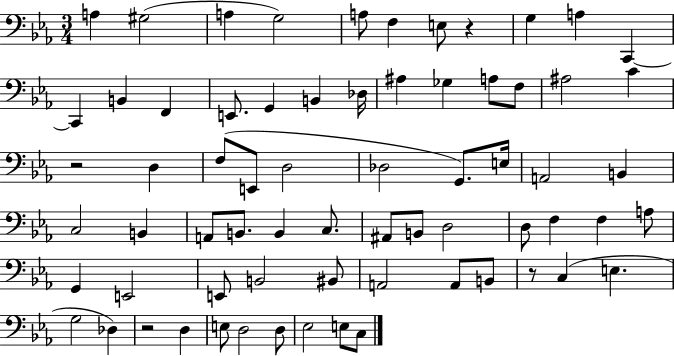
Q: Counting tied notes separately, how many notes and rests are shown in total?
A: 68